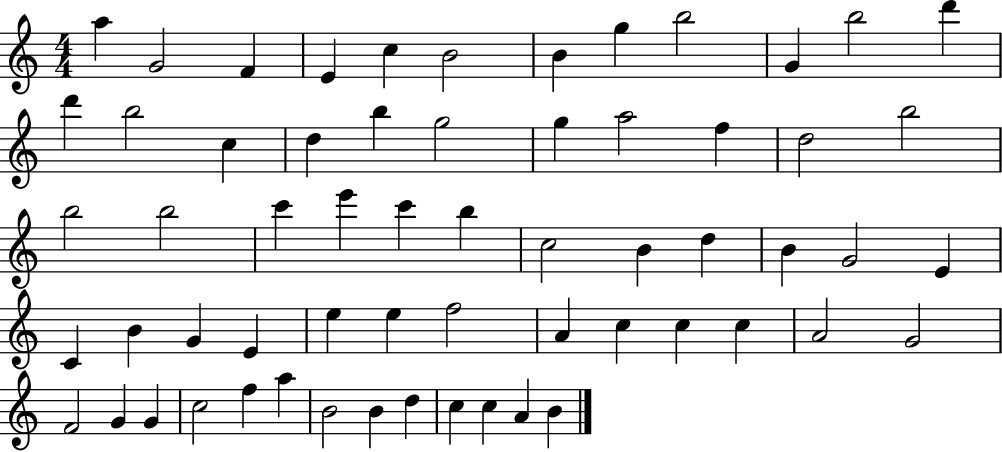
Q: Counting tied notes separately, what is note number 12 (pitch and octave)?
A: D6